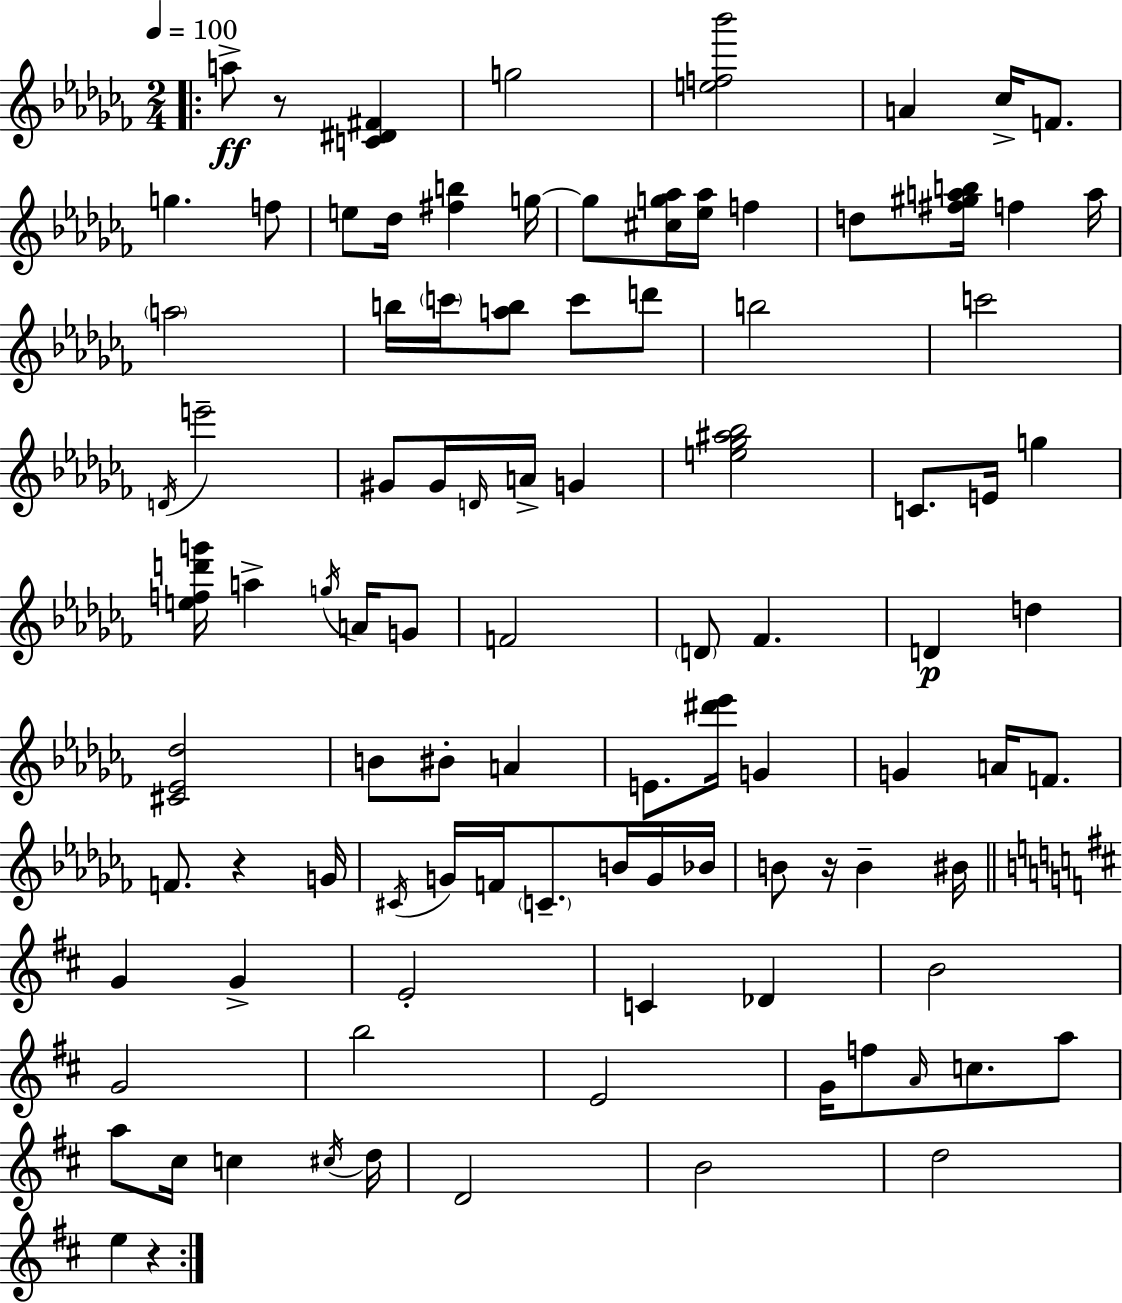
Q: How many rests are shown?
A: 4